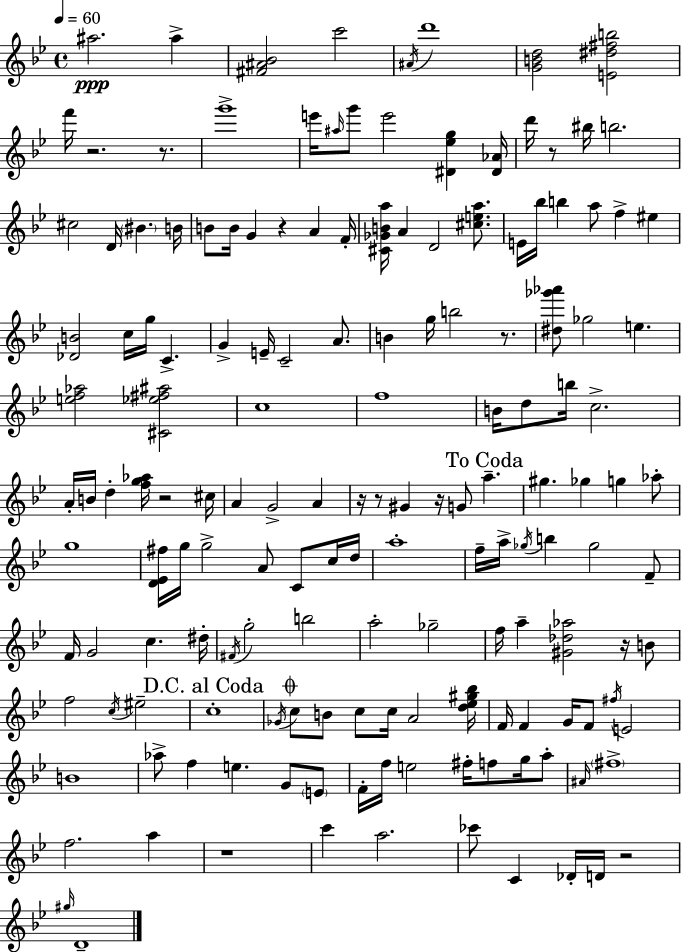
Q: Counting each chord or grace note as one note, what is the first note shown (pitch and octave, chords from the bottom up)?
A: A#5